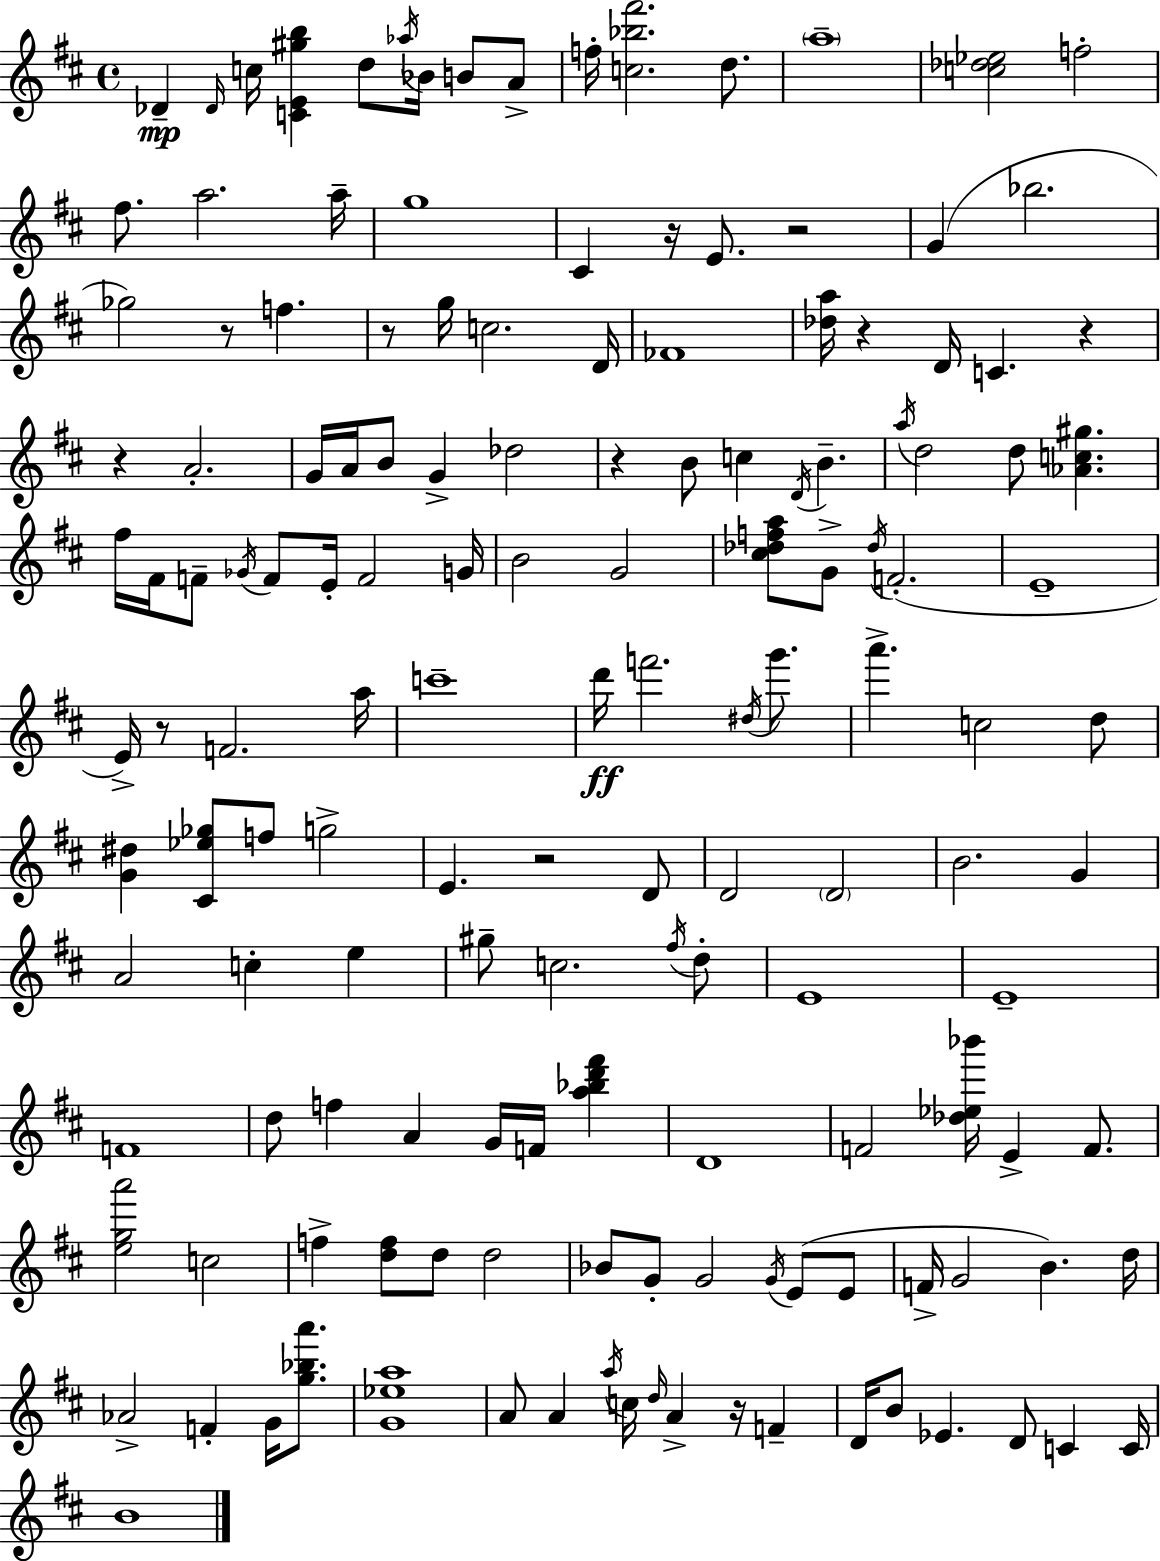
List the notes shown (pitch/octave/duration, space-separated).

Db4/q {Db4/s} C5/s [C4,E4,G#5,B5]/q D5/e {Ab5/s} Bb4/s B4/e A4/e F5/s [C5,Bb5,F#6]/h. D5/e. A5/w [C5,Db5,Eb5]/h F5/h F#5/e. A5/h. A5/s G5/w C#4/q R/s E4/e. R/h G4/q Bb5/h. Gb5/h R/e F5/q. R/e G5/s C5/h. D4/s Fb4/w [Db5,A5]/s R/q D4/s C4/q. R/q R/q A4/h. G4/s A4/s B4/e G4/q Db5/h R/q B4/e C5/q {D4/s} B4/q. {A5/s} D5/h D5/e [Ab4,C5,G#5]/q. F#5/s F#4/s F4/e {Gb4/s} F4/e E4/s F4/h G4/s B4/h G4/h [C#5,Db5,F5,A5]/e G4/e {Db5/s} F4/h. E4/w E4/s R/e F4/h. A5/s C6/w D6/s F6/h. {D#5/s} G6/e. A6/q. C5/h D5/e [G4,D#5]/q [C#4,Eb5,Gb5]/e F5/e G5/h E4/q. R/h D4/e D4/h D4/h B4/h. G4/q A4/h C5/q E5/q G#5/e C5/h. {F#5/s} D5/e E4/w E4/w F4/w D5/e F5/q A4/q G4/s F4/s [A5,Bb5,D6,F#6]/q D4/w F4/h [Db5,Eb5,Bb6]/s E4/q F4/e. [E5,G5,A6]/h C5/h F5/q [D5,F5]/e D5/e D5/h Bb4/e G4/e G4/h {G4/s} E4/e E4/e F4/s G4/h B4/q. D5/s Ab4/h F4/q G4/s [G5,Bb5,A6]/e. [G4,Eb5,A5]/w A4/e A4/q {A5/s} C5/s {D5/s} A4/q R/s F4/q D4/s B4/e Eb4/q. D4/e C4/q C4/s B4/w